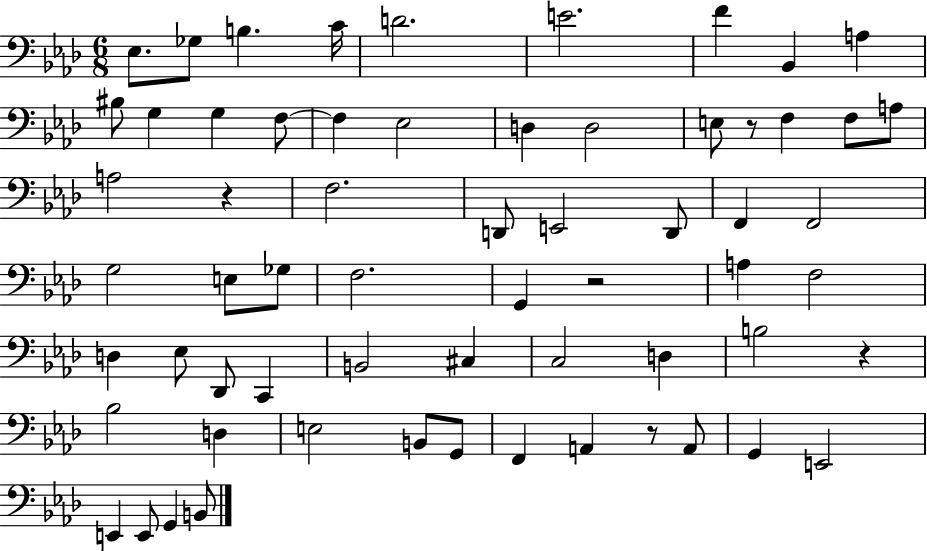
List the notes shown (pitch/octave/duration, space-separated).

Eb3/e. Gb3/e B3/q. C4/s D4/h. E4/h. F4/q Bb2/q A3/q B#3/e G3/q G3/q F3/e F3/q Eb3/h D3/q D3/h E3/e R/e F3/q F3/e A3/e A3/h R/q F3/h. D2/e E2/h D2/e F2/q F2/h G3/h E3/e Gb3/e F3/h. G2/q R/h A3/q F3/h D3/q Eb3/e Db2/e C2/q B2/h C#3/q C3/h D3/q B3/h R/q Bb3/h D3/q E3/h B2/e G2/e F2/q A2/q R/e A2/e G2/q E2/h E2/q E2/e G2/q B2/e